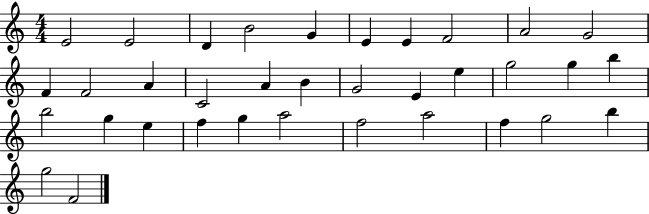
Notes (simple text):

E4/h E4/h D4/q B4/h G4/q E4/q E4/q F4/h A4/h G4/h F4/q F4/h A4/q C4/h A4/q B4/q G4/h E4/q E5/q G5/h G5/q B5/q B5/h G5/q E5/q F5/q G5/q A5/h F5/h A5/h F5/q G5/h B5/q G5/h F4/h